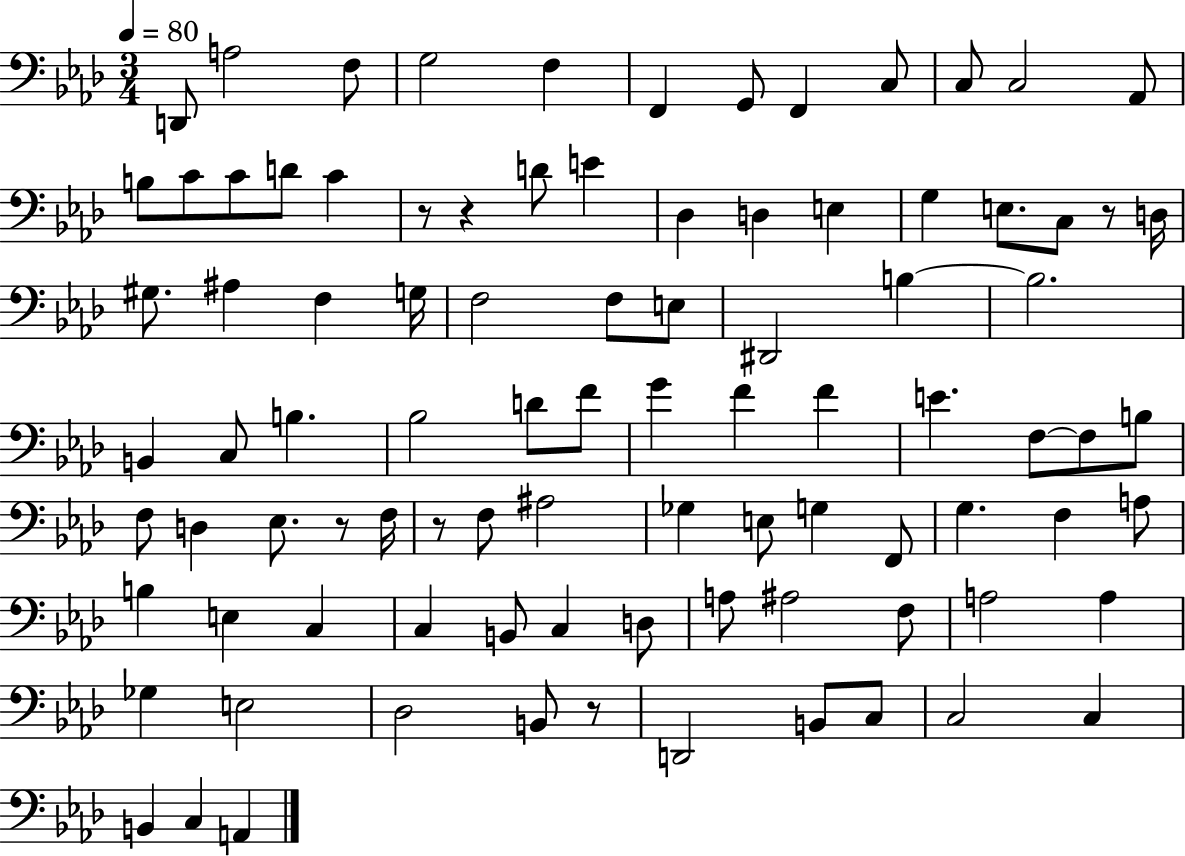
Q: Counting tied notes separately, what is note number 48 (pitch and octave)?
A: F3